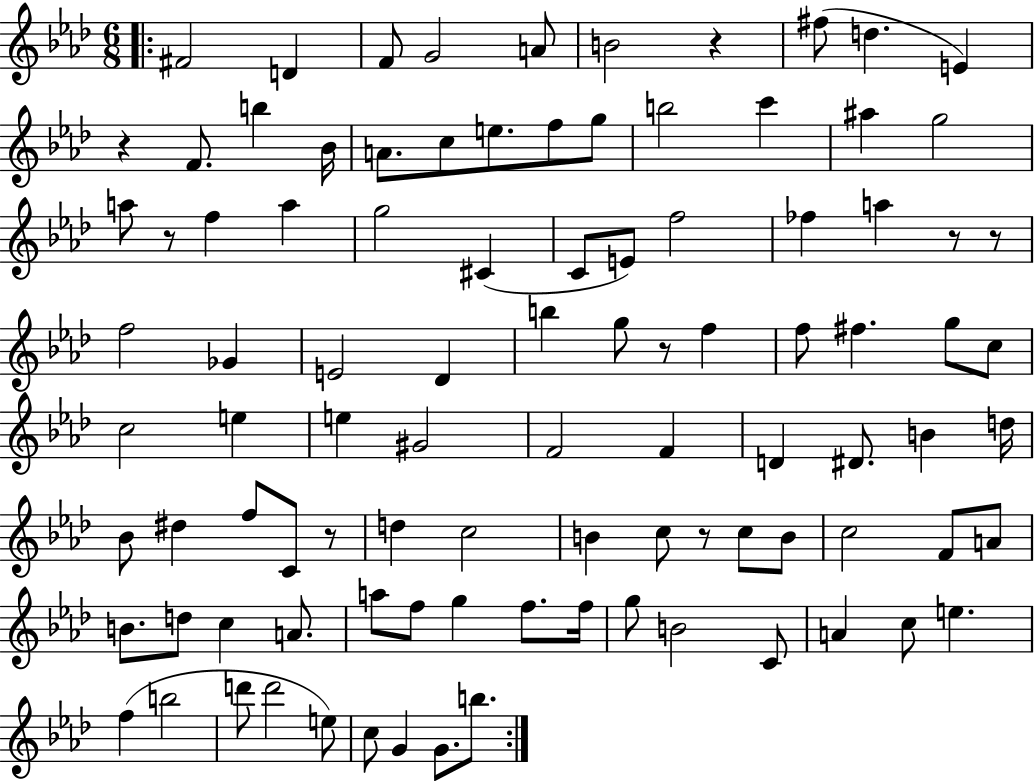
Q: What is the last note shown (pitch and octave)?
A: B5